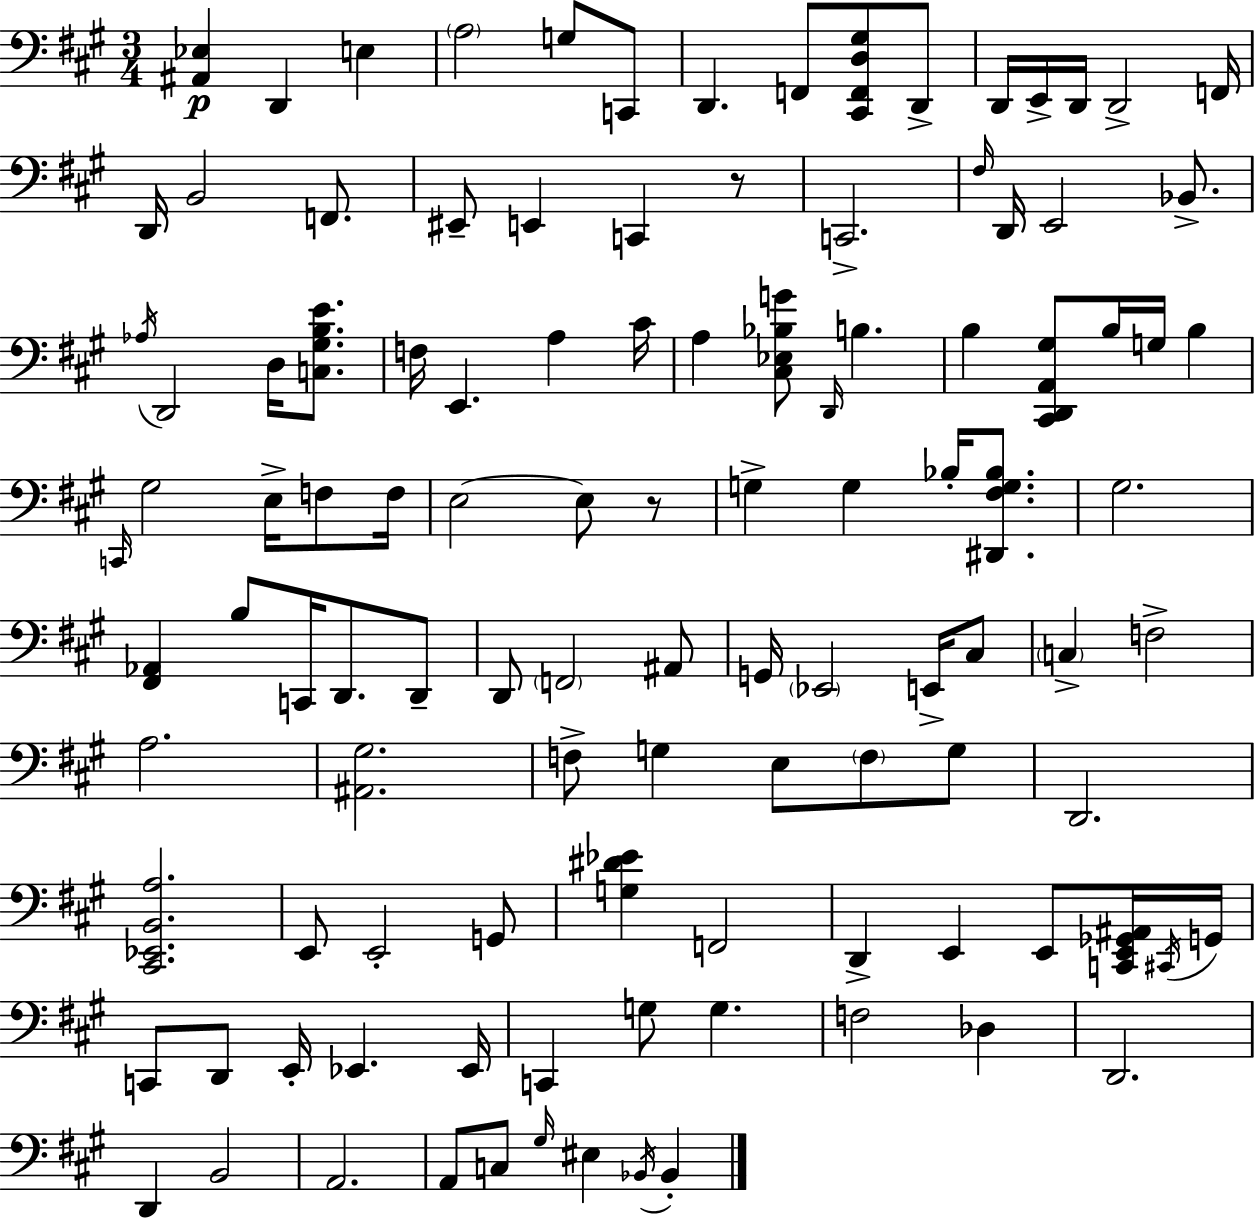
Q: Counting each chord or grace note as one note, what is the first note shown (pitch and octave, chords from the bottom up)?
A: [A#2,Eb3]